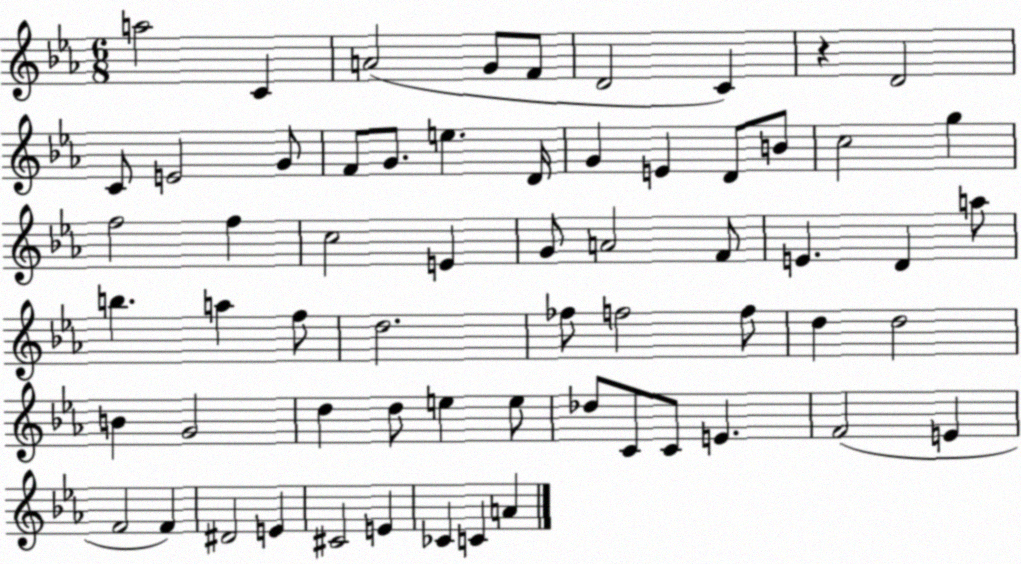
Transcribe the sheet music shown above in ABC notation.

X:1
T:
M:6/8
L:1/8
K:Eb
=a4 C2 | (=A4 G F | D4 C2) | z2 D4 |
C =E4 G | F G3/2 =e3 D/2 | G2 =E2 D =B | c4 g2 |
f4 f2 | c4 =E2 | G =A4 F | =E3 D2 =a |
=b3 =a2 f | d6 | _f =f4 =f | d2 d4 |
=B2 G4 | d2 d =e2 =e | _d C C =E3 | (F4 =E2 |
F4 F2) | ^D4 =E2 | ^C4 =E2 | _C2 =C2 =A2 |]